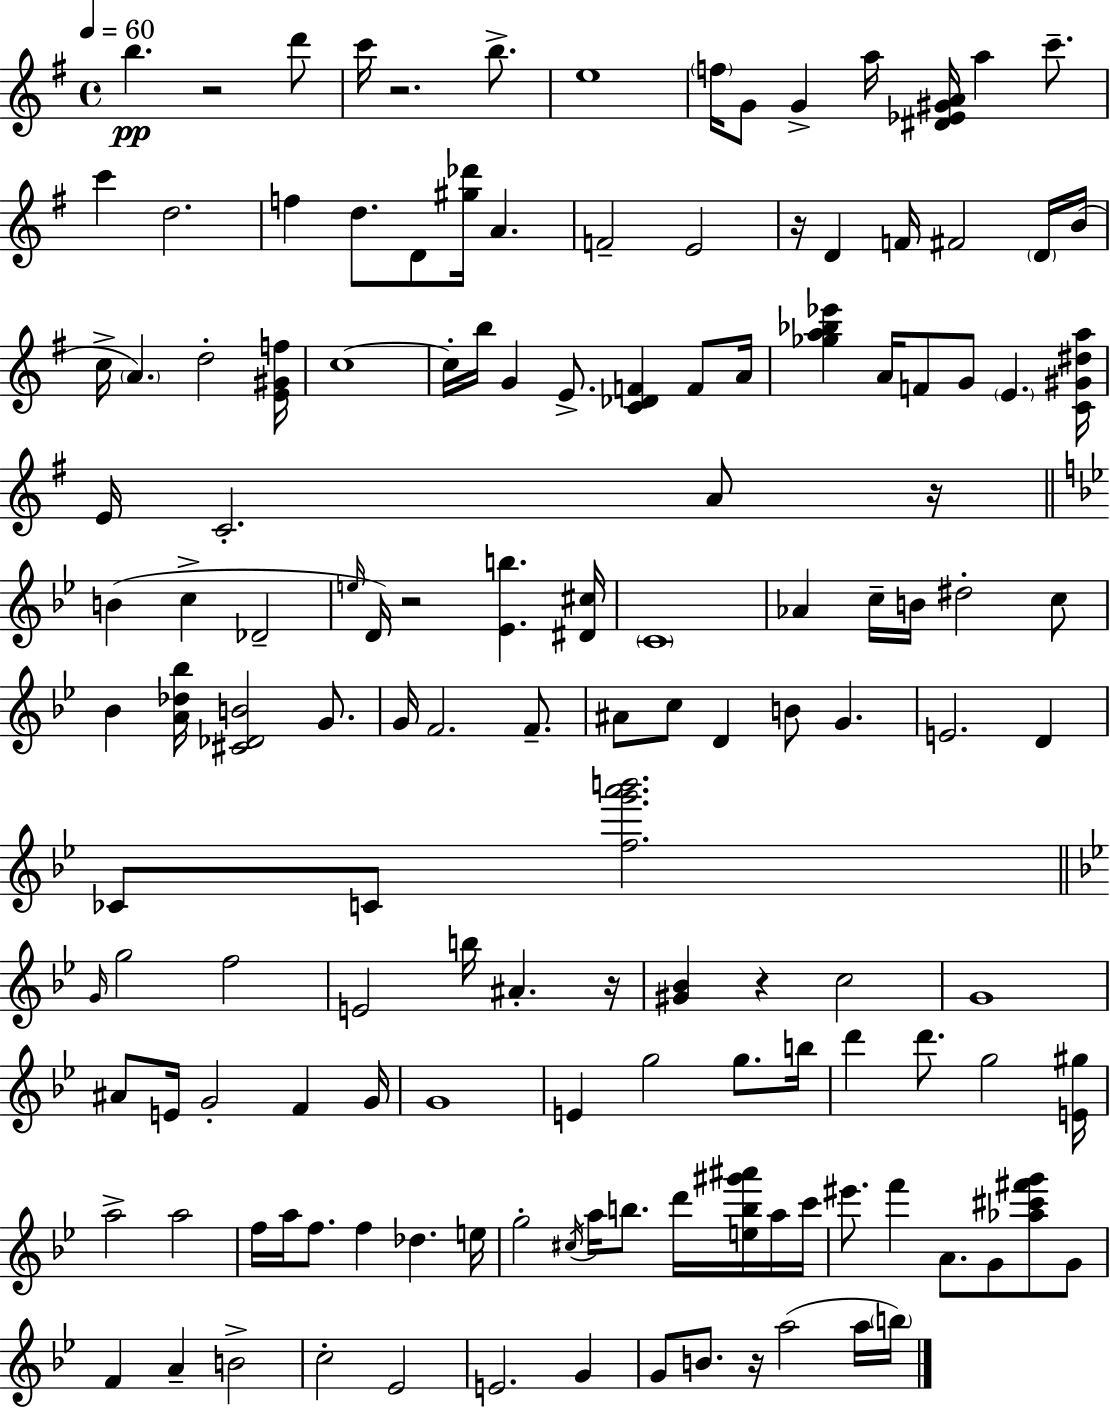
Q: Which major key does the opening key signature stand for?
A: G major